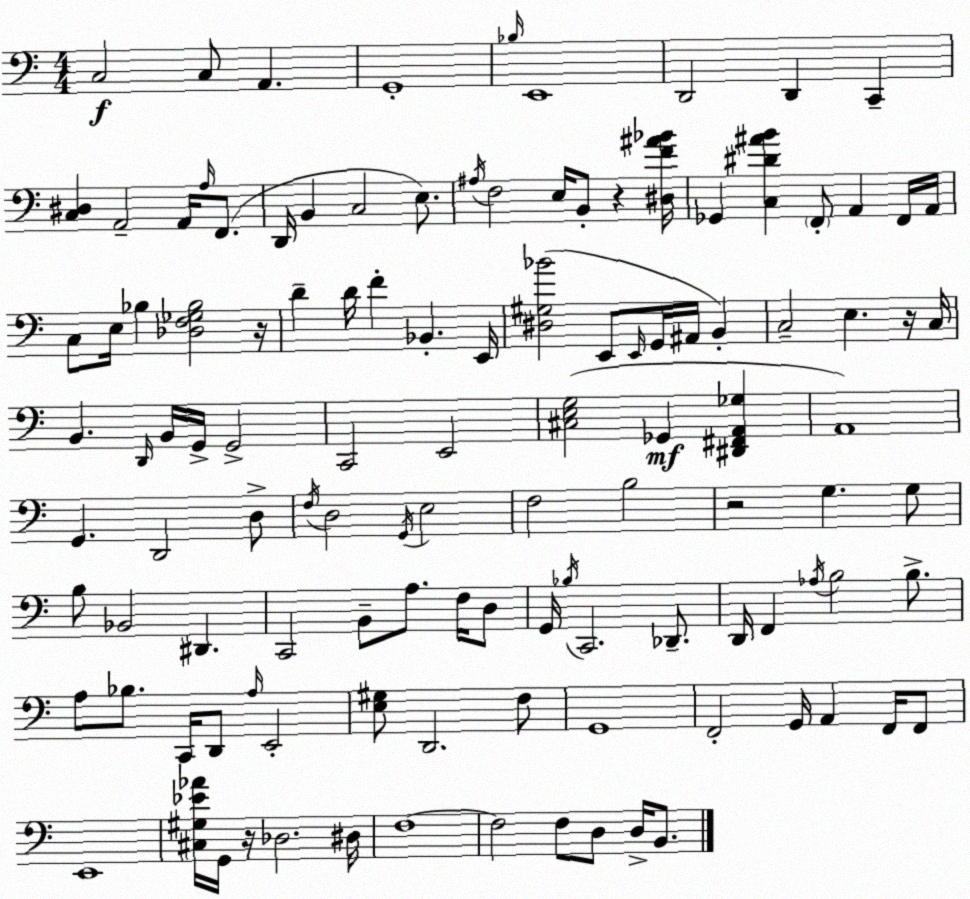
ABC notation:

X:1
T:
M:4/4
L:1/8
K:Am clef=bass
!f!C,4 C, A,,3 | .G,,8 | {_B,/2} E,,8 | D,,4 D,,2 !tenuto!C,,2 |
[C,^D,]2 !tenuto!A,,4 A,,/2 {A,/2} (F,,3/2 | D,,/2 B,,2 C,4 E,3/2) | {/^A,/2} F,4 E,/2 .B,, z2 [^D,F^A_B]/2 | _G,,2 [C,^D^AB]2 .F,, =A,,2 F,,/2 =A,,/2 |
C, E,/2 _B,2 [_D,F,_G,_B,]4 z/2 | !tenuto!D2 D/2 .F2 ._B,,3 E,,/2 | ([^D,^G,_B]4 E,, {E,,/2} =G,,/2 ^A,,/2 .=B,,2) | !tenuto!C,4 E,3 z/2 C,/2 |
B,,3 {D,,/2} B,,/2 !accent!G,,/2 !accent!G,,4 | C,,4 E,,4 | ([^C,E,G,]4 !mf!_G,,2 [^D,,^F,,A,,_G,]2 | A,,8) |
G,,3 D,,4 !accent!D, | {/F,/2} D,4 {/G,,/2} E,4 | F,4 B,4 | z4 G,3 G, |
B, _B,,4 ^D,,3 | C,,4 !tenuto!B,, A,3/2 F,/2 D, | G,,/2 {/_B,/2} C,,6 !tenuto!_D,,3/2 | D,,/2 F,,2 {/_A,/2} B,4 !accent!B,3/2 |
A, _B,3/2 C,,/2 D,, {A,/2} .E,,4 | [E,^G,] D,,6 F, | G,,8 | .F,,4 G,,/2 A,,2 F,,/2 F,, |
E,,8 | [^C,^G,_E_A]/2 =G,,/2 z/2 _D,6 ^D,/2 | F,8- | F,4 F, D, !accent!D,/2 B,,3/2 |]